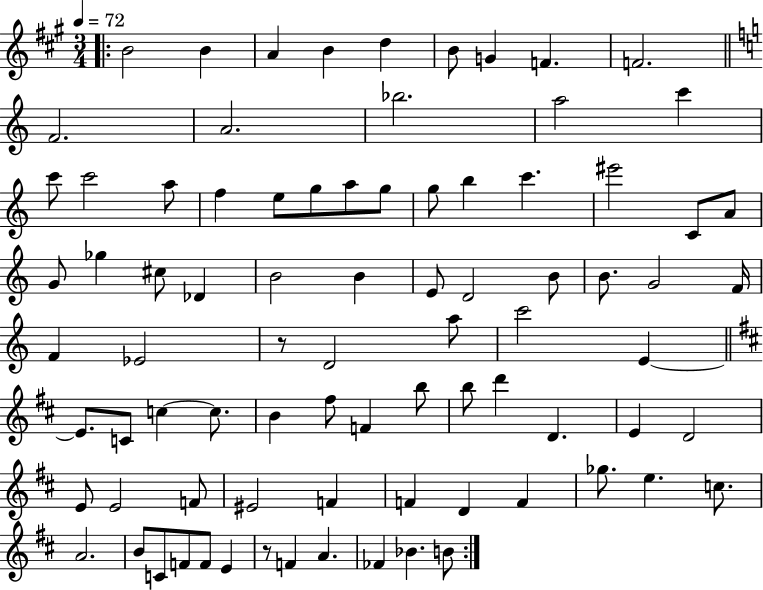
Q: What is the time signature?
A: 3/4